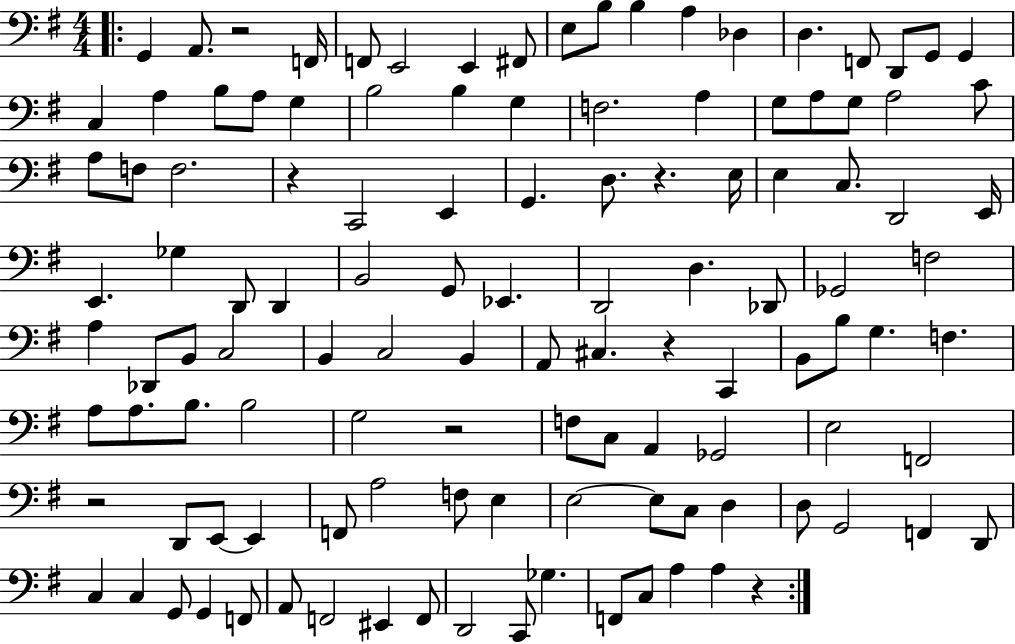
{
  \clef bass
  \numericTimeSignature
  \time 4/4
  \key g \major
  \repeat volta 2 { \bar ".|:" g,4 a,8. r2 f,16 | f,8 e,2 e,4 fis,8 | e8 b8 b4 a4 des4 | d4. f,8 d,8 g,8 g,4 | \break c4 a4 b8 a8 g4 | b2 b4 g4 | f2. a4 | g8 a8 g8 a2 c'8 | \break a8 f8 f2. | r4 c,2 e,4 | g,4. d8. r4. e16 | e4 c8. d,2 e,16 | \break e,4. ges4 d,8 d,4 | b,2 g,8 ees,4. | d,2 d4. des,8 | ges,2 f2 | \break a4 des,8 b,8 c2 | b,4 c2 b,4 | a,8 cis4. r4 c,4 | b,8 b8 g4. f4. | \break a8 a8. b8. b2 | g2 r2 | f8 c8 a,4 ges,2 | e2 f,2 | \break r2 d,8 e,8~ e,4 | f,8 a2 f8 e4 | e2~ e8 c8 d4 | d8 g,2 f,4 d,8 | \break c4 c4 g,8 g,4 f,8 | a,8 f,2 eis,4 f,8 | d,2 c,8 ges4. | f,8 c8 a4 a4 r4 | \break }
}